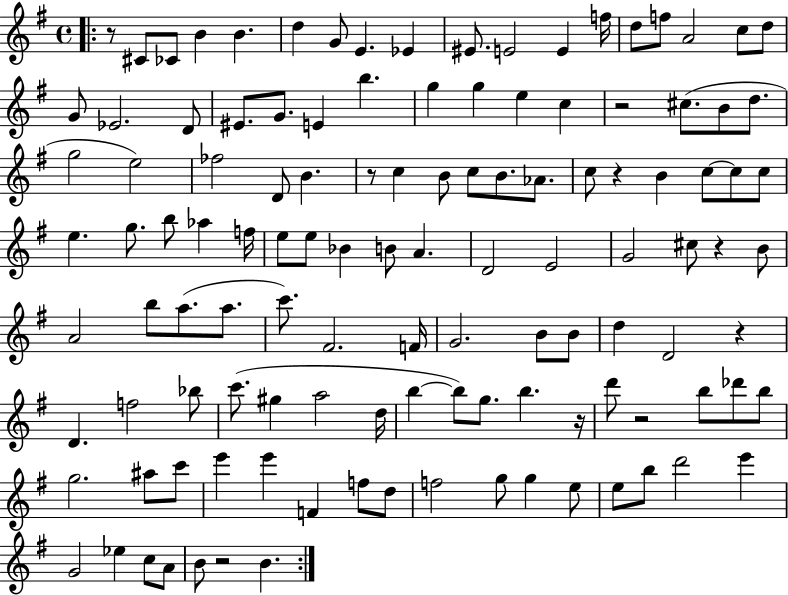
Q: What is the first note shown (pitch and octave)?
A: C#4